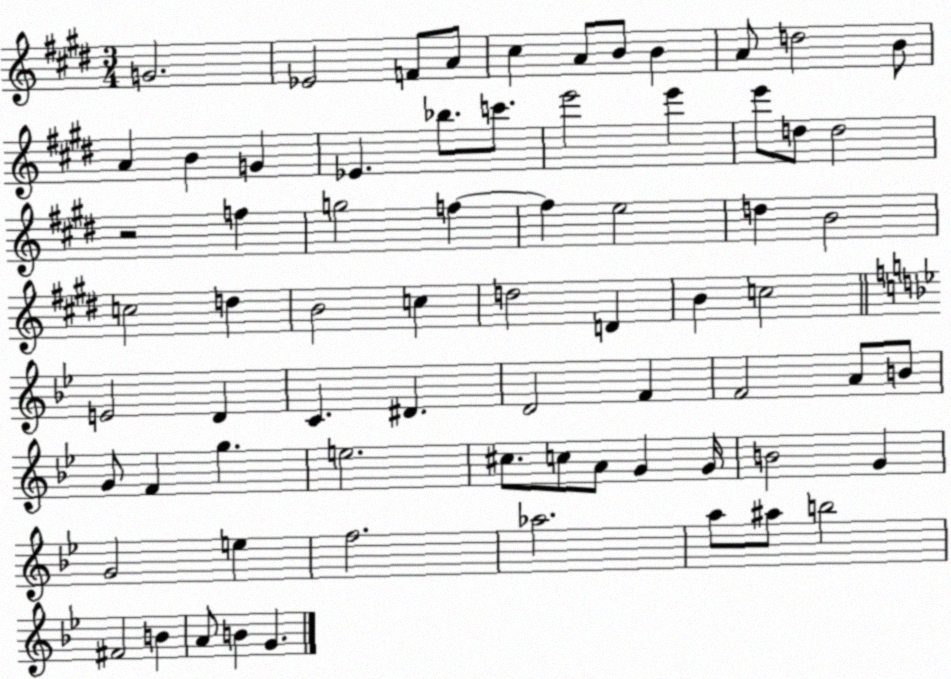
X:1
T:
M:3/4
L:1/8
K:E
=G6 | _E4 =F A | c2 A B B2 | A =d4 B |
A2 B2 =G2 | _E3 _b3/2 =c'3/2 | e'4 e'2 | e' =d =d4 |
z4 =f2 | =g4 =f2- | =f2 e4 | =d2 B4 |
=c4 =d2 | B4 =c2 | =d4 =D2 | B2 =c4 ||
K:Bb
=E4 D2 | C3 ^D3 | D4 F2 | F4 A =B |
G F2 g3 | =e6 | ^c3/2 =c A G2 G/2 | =B4 G2 |
G4 =e2 | f6 | _a6 | a ^a =b4 |
^F4 =B2 | A =B2 G3 |]